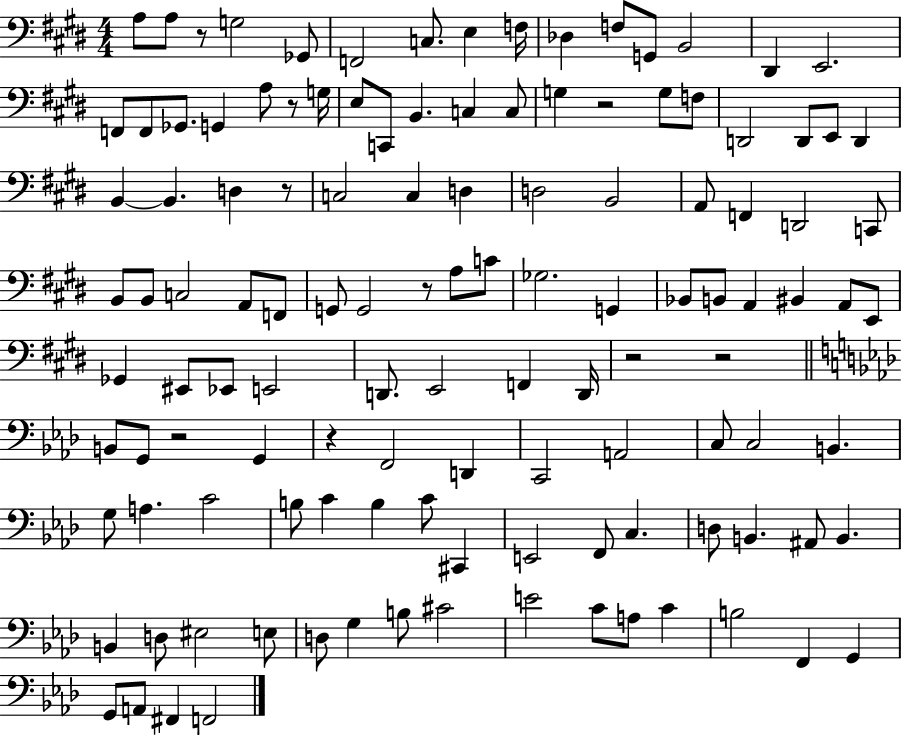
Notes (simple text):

A3/e A3/e R/e G3/h Gb2/e F2/h C3/e. E3/q F3/s Db3/q F3/e G2/e B2/h D#2/q E2/h. F2/e F2/e Gb2/e. G2/q A3/e R/e G3/s E3/e C2/e B2/q. C3/q C3/e G3/q R/h G3/e F3/e D2/h D2/e E2/e D2/q B2/q B2/q. D3/q R/e C3/h C3/q D3/q D3/h B2/h A2/e F2/q D2/h C2/e B2/e B2/e C3/h A2/e F2/e G2/e G2/h R/e A3/e C4/e Gb3/h. G2/q Bb2/e B2/e A2/q B#2/q A2/e E2/e Gb2/q E#2/e Eb2/e E2/h D2/e. E2/h F2/q D2/s R/h R/h B2/e G2/e R/h G2/q R/q F2/h D2/q C2/h A2/h C3/e C3/h B2/q. G3/e A3/q. C4/h B3/e C4/q B3/q C4/e C#2/q E2/h F2/e C3/q. D3/e B2/q. A#2/e B2/q. B2/q D3/e E#3/h E3/e D3/e G3/q B3/e C#4/h E4/h C4/e A3/e C4/q B3/h F2/q G2/q G2/e A2/e F#2/q F2/h